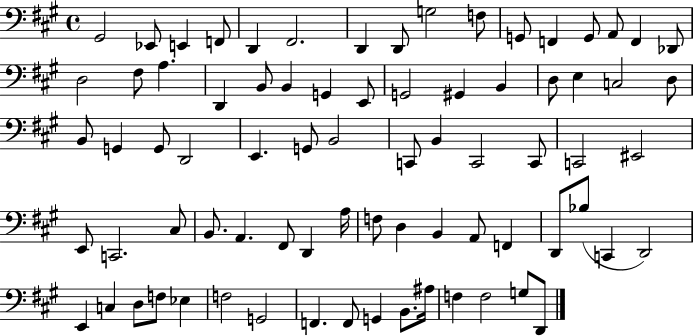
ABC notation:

X:1
T:
M:C
L:1/8
K:A clef=bass
G,,4 _E,, =E,,2 =F,, | D,,2 F,,6 | D,,2 D,, =G,4 =F, | =G,, =F,,2 =G,, A,, =F,,2 _D,, |
D,4 F, A,3 | D,,2 B,, B,,2 =G,,2 E,, | =G,,4 ^G,,2 B,,2 | D, E,2 =C,4 D, |
B,, =G,,2 =G,, D,,4 | E,,3 =G,, B,,4 | =C,, B,,2 =C,,4 =C,, | =C,,4 ^E,,4 |
E,, =C,,6 ^C, | B,,3/2 A,,3 F,, D,,2 A,/2 | =F, D,2 B,,2 A,, =F,,2 | D,, (_B, =C,,2 D,,4) |
E,,2 =C,2 D, =F, _E,2 | =F,4 =G,,4 | =F,,3 =F,, =G,,2 B,,3/2 ^A,/2 | =F,2 =F,4 =G, D,, |]